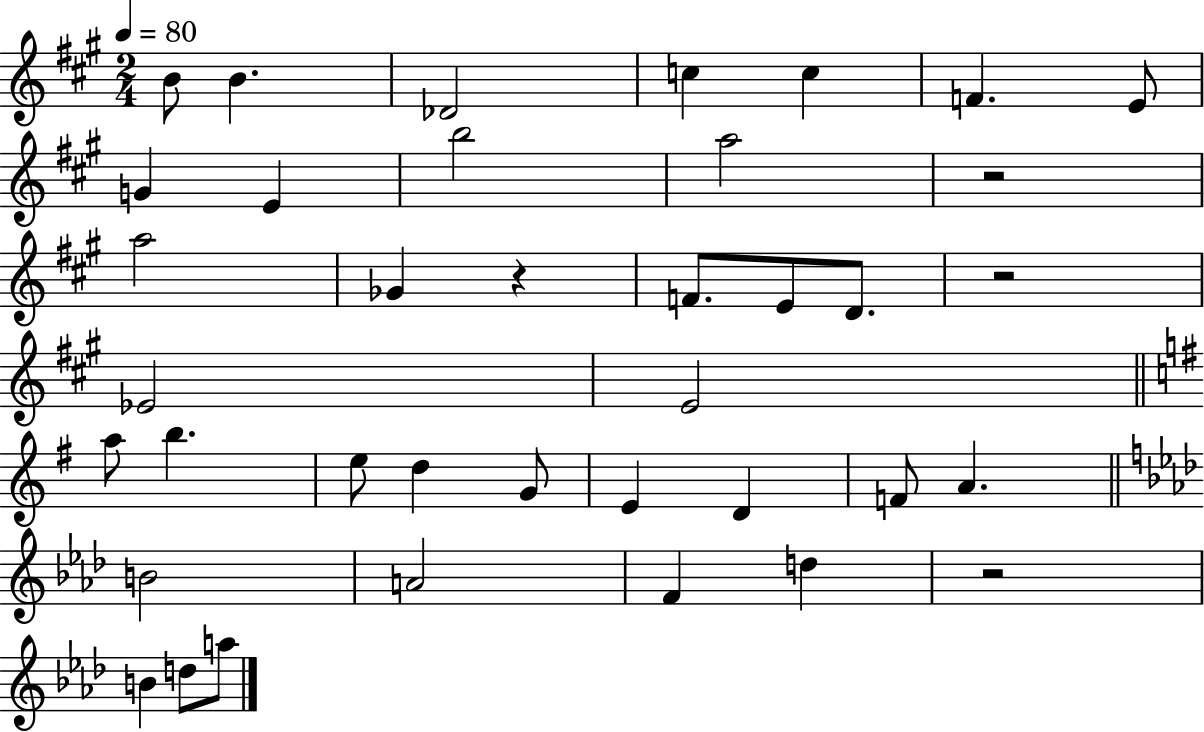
X:1
T:
M:2/4
L:1/8
Q:1/4=80
K:A
B B3 | _D4 | =c2 =c2 | =F3 E |
=G2 E2 | b4 | a4 | z4 |
a4 | _G2 z2 | =F3/2 E D3/2 | z4 |
_E4 | E4 ||
K:G
a b3 | e d2 G | E2 D2 | =F A3 ||
K:Ab
=B4 | =A4 | F2 =d2 | z4 |
=B2 =d =a |]